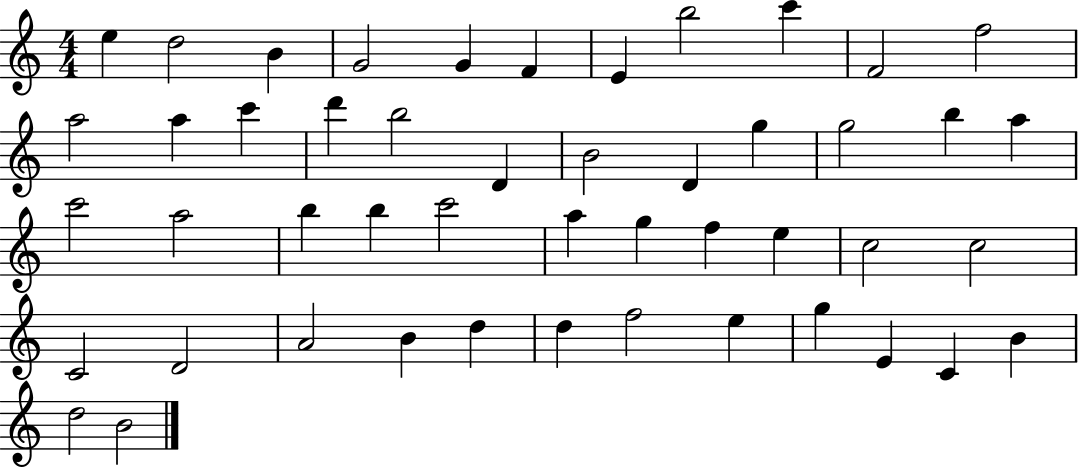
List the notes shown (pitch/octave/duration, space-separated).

E5/q D5/h B4/q G4/h G4/q F4/q E4/q B5/h C6/q F4/h F5/h A5/h A5/q C6/q D6/q B5/h D4/q B4/h D4/q G5/q G5/h B5/q A5/q C6/h A5/h B5/q B5/q C6/h A5/q G5/q F5/q E5/q C5/h C5/h C4/h D4/h A4/h B4/q D5/q D5/q F5/h E5/q G5/q E4/q C4/q B4/q D5/h B4/h